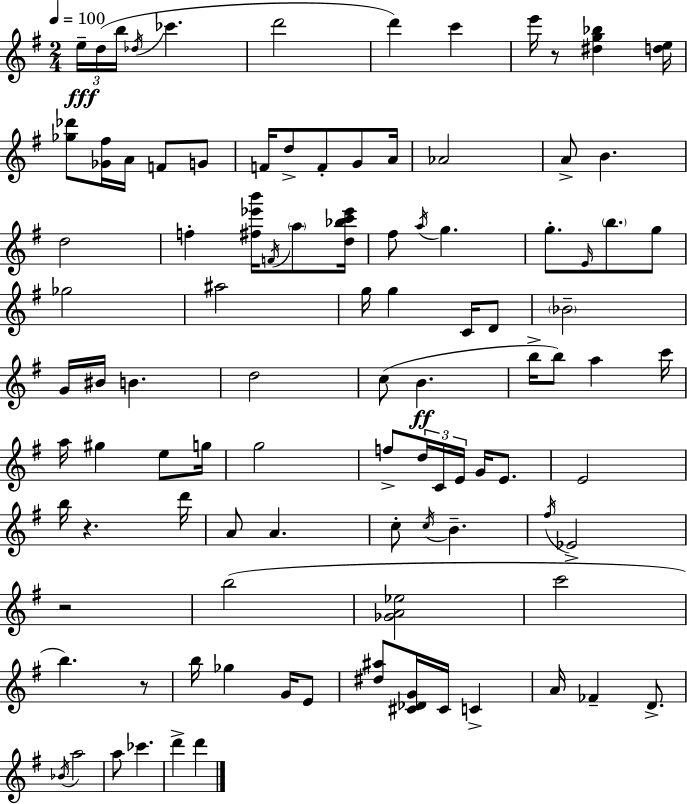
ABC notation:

X:1
T:
M:2/4
L:1/8
Q:1/4=100
K:G
(3!fff!!tenuto!e/2 (d/2 b/2 {/_d/2} _c'3 | d'4 | d'2) c'2 | e'/2 z [^dg_b]2 [=de]/2 |
[_g_d'] [_Gf]/2 A/2 =F =G | =F/2 !accent!d .=F G A/2 | _A4 | !accent!A B3 |
d4 | .=f2 [^f_e'b']/2 {/=F/2} a [d_bc'_e']/2 | f {/a/2} g3 | .g3/2 {E/2} b3/2 g |
_g4 | ^a4 | g/2 g2 C/2 D | !tenuto!_B4 |
G/2 ^B/2 =B3 | d4 | (c !ff!B3 | !accent!b/2 b) a2 c'/2 |
a/2 ^g2 e =g/2 | g4 | !accent!=f (3d/2 C/2 E/2 G/2 E3/2 | E4 |
b/2 z3 d'/2 | A A3 | .c {/c/2} !tenuto!B3 | {/f/2} !accent!_E4 |
z4 | (b4 | [_GA_e]4 | c'4 |
b3) z | b/2 _g2 =G/2 E | [^d^a] [^C_DG]/2 ^C/2 !accent!=C2 | A/2 !tenuto!_F2 !accent!D3/2 |
{/_B/2} a4 | a _c'3 | !accent!d'2 d'2 |]